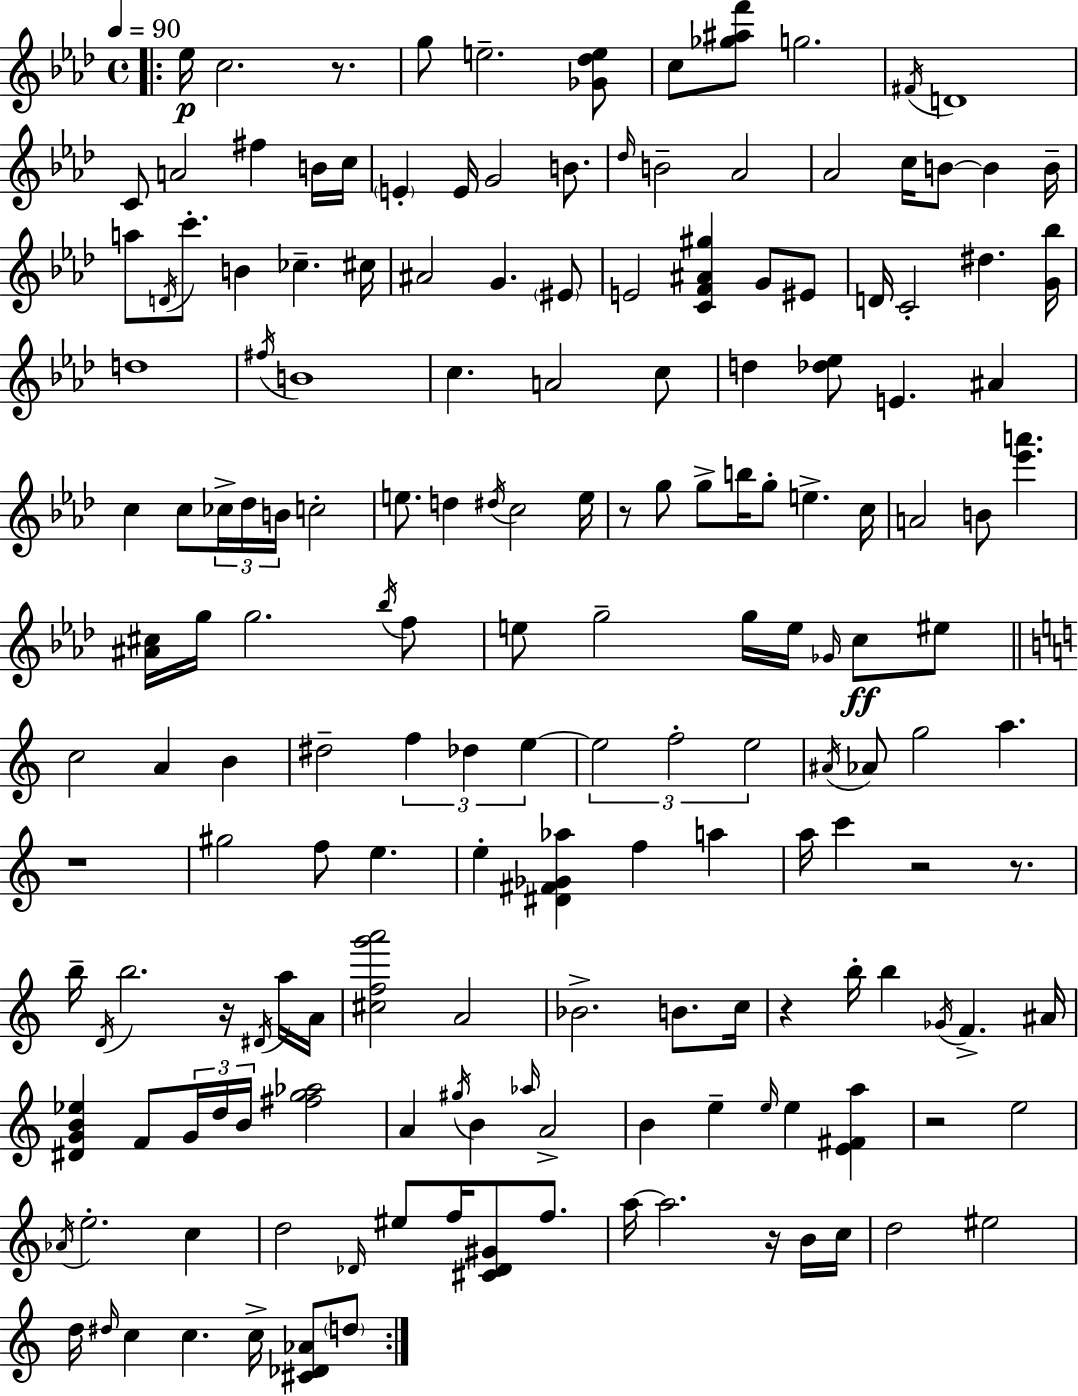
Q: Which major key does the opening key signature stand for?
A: Ab major